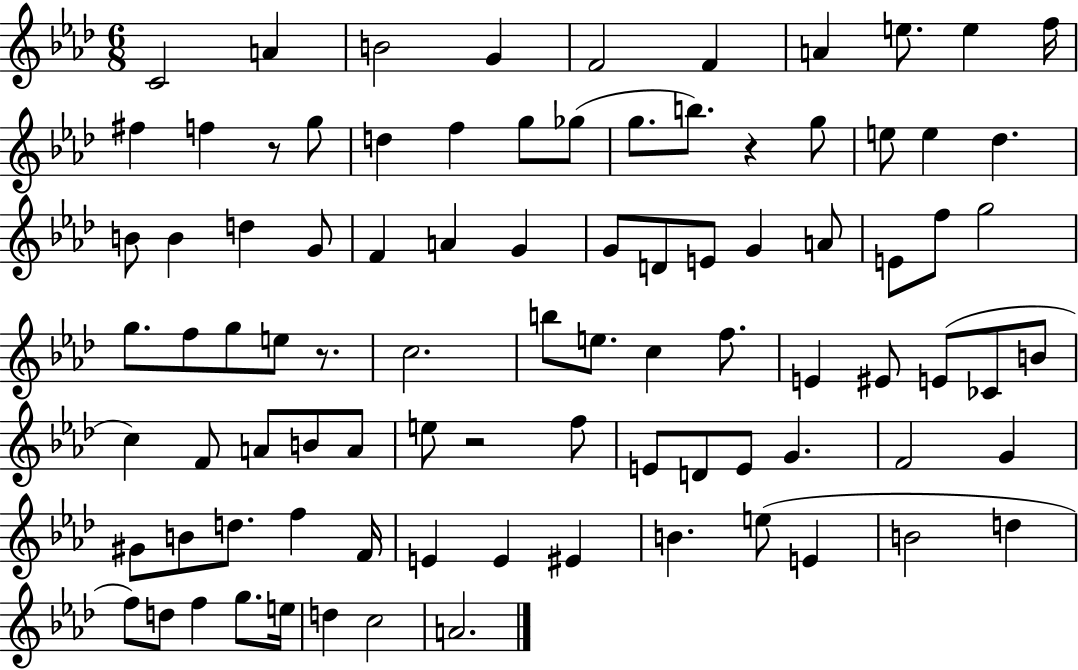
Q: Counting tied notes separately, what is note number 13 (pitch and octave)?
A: G5